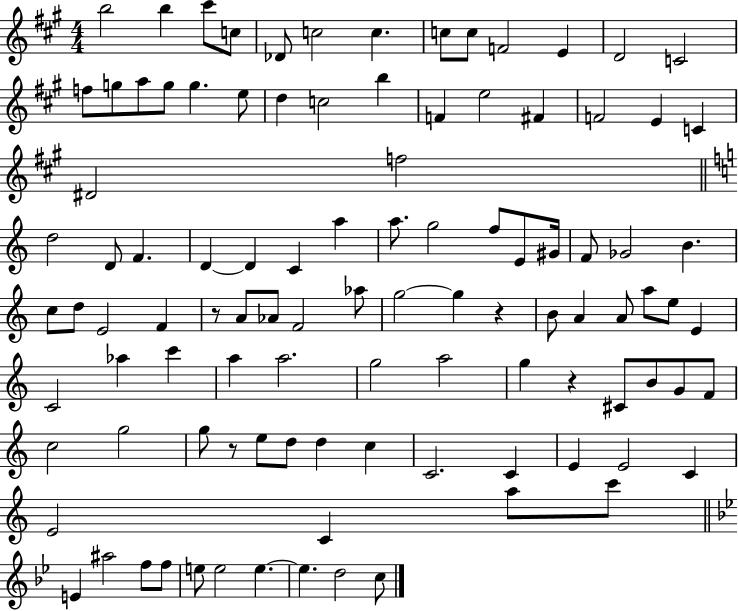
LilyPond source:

{
  \clef treble
  \numericTimeSignature
  \time 4/4
  \key a \major
  b''2 b''4 cis'''8 c''8 | des'8 c''2 c''4. | c''8 c''8 f'2 e'4 | d'2 c'2 | \break f''8 g''8 a''8 g''8 g''4. e''8 | d''4 c''2 b''4 | f'4 e''2 fis'4 | f'2 e'4 c'4 | \break dis'2 f''2 | \bar "||" \break \key c \major d''2 d'8 f'4. | d'4~ d'4 c'4 a''4 | a''8. g''2 f''8 e'8 gis'16 | f'8 ges'2 b'4. | \break c''8 d''8 e'2 f'4 | r8 a'8 aes'8 f'2 aes''8 | g''2~ g''4 r4 | b'8 a'4 a'8 a''8 e''8 e'4 | \break c'2 aes''4 c'''4 | a''4 a''2. | g''2 a''2 | g''4 r4 cis'8 b'8 g'8 f'8 | \break c''2 g''2 | g''8 r8 e''8 d''8 d''4 c''4 | c'2. c'4 | e'4 e'2 c'4 | \break e'2 c'4 a''8 c'''8 | \bar "||" \break \key bes \major e'4 ais''2 f''8 f''8 | e''8 e''2 e''4.~ | e''4. d''2 c''8 | \bar "|."
}